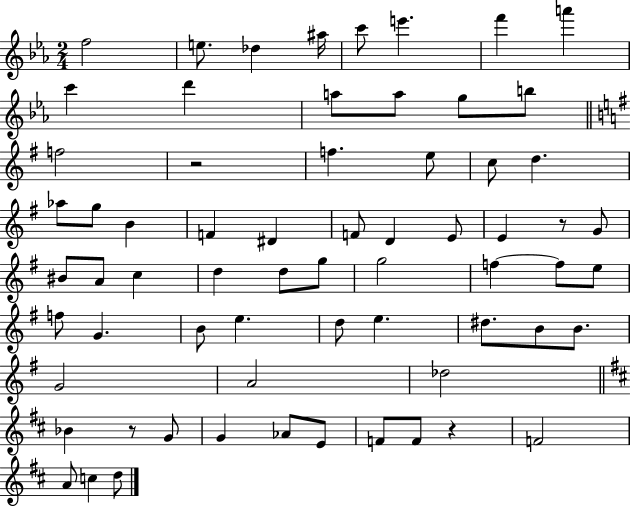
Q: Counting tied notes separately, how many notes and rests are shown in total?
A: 66